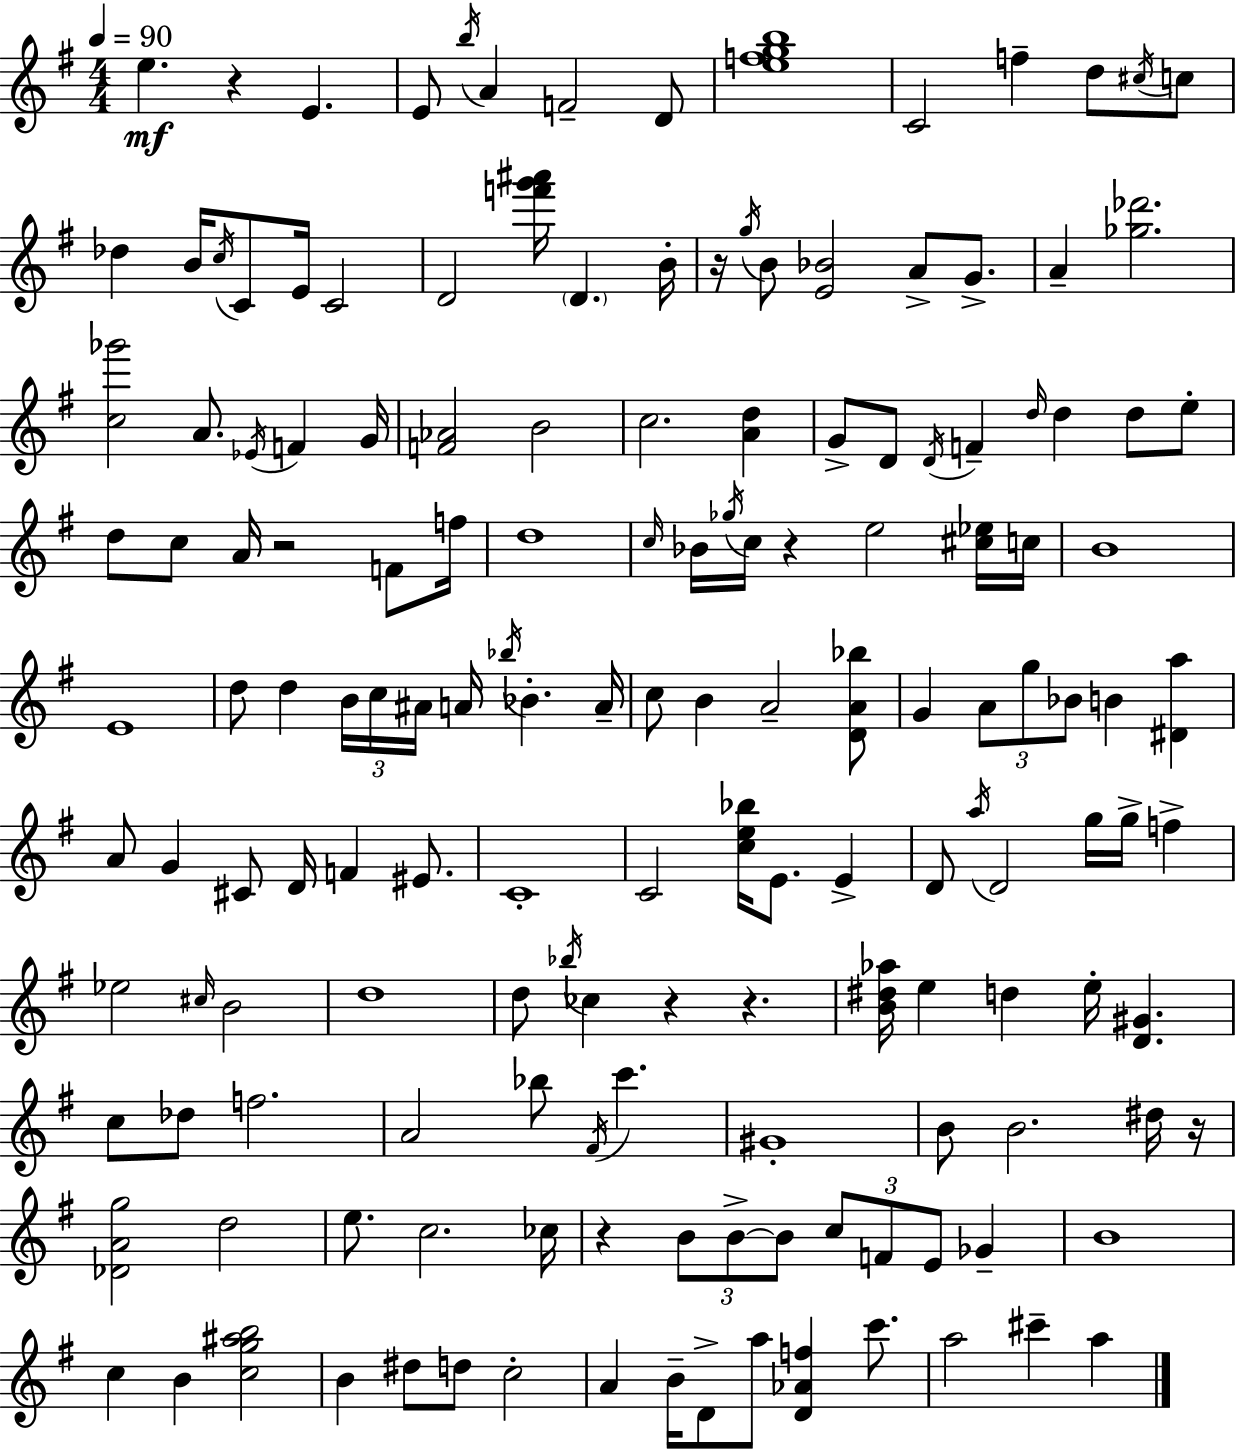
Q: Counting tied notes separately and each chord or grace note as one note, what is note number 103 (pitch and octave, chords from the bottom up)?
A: D5